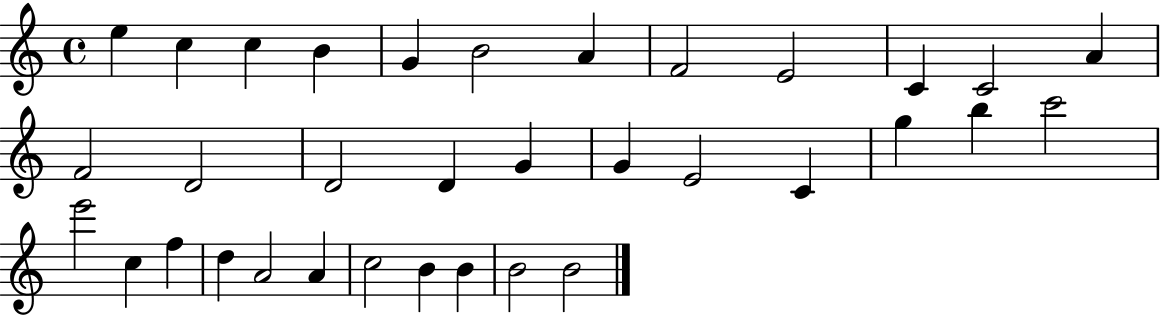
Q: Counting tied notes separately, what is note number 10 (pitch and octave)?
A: C4